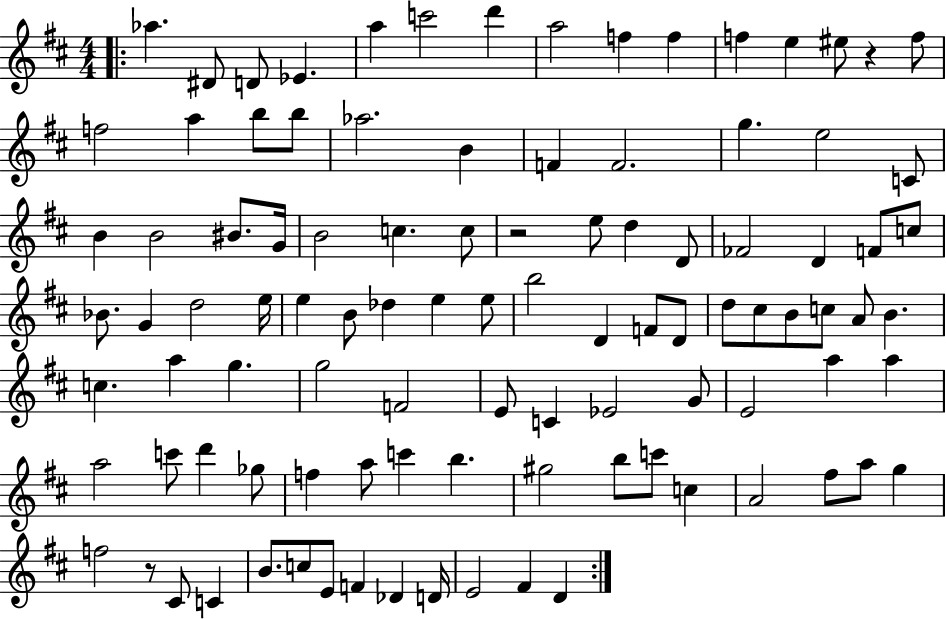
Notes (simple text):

Ab5/q. D#4/e D4/e Eb4/q. A5/q C6/h D6/q A5/h F5/q F5/q F5/q E5/q E#5/e R/q F5/e F5/h A5/q B5/e B5/e Ab5/h. B4/q F4/q F4/h. G5/q. E5/h C4/e B4/q B4/h B#4/e. G4/s B4/h C5/q. C5/e R/h E5/e D5/q D4/e Fb4/h D4/q F4/e C5/e Bb4/e. G4/q D5/h E5/s E5/q B4/e Db5/q E5/q E5/e B5/h D4/q F4/e D4/e D5/e C#5/e B4/e C5/e A4/e B4/q. C5/q. A5/q G5/q. G5/h F4/h E4/e C4/q Eb4/h G4/e E4/h A5/q A5/q A5/h C6/e D6/q Gb5/e F5/q A5/e C6/q B5/q. G#5/h B5/e C6/e C5/q A4/h F#5/e A5/e G5/q F5/h R/e C#4/e C4/q B4/e. C5/e E4/e F4/q Db4/q D4/s E4/h F#4/q D4/q